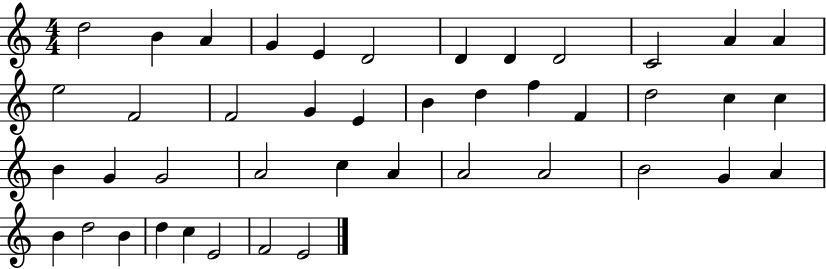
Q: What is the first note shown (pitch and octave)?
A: D5